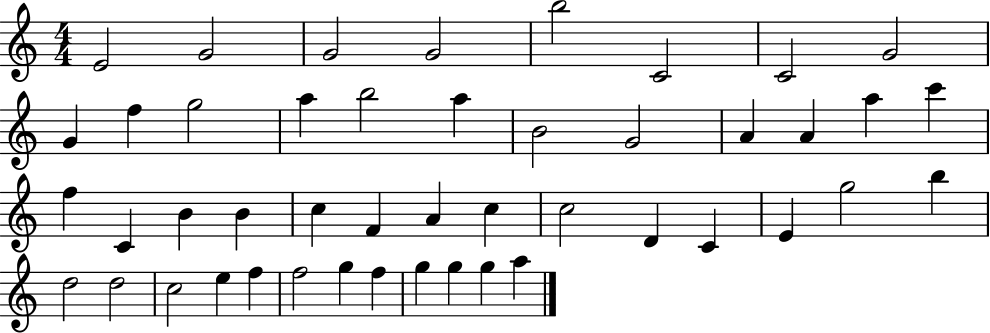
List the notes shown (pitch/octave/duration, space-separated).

E4/h G4/h G4/h G4/h B5/h C4/h C4/h G4/h G4/q F5/q G5/h A5/q B5/h A5/q B4/h G4/h A4/q A4/q A5/q C6/q F5/q C4/q B4/q B4/q C5/q F4/q A4/q C5/q C5/h D4/q C4/q E4/q G5/h B5/q D5/h D5/h C5/h E5/q F5/q F5/h G5/q F5/q G5/q G5/q G5/q A5/q